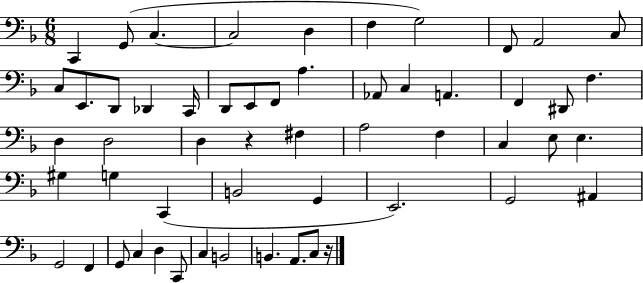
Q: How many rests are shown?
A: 2